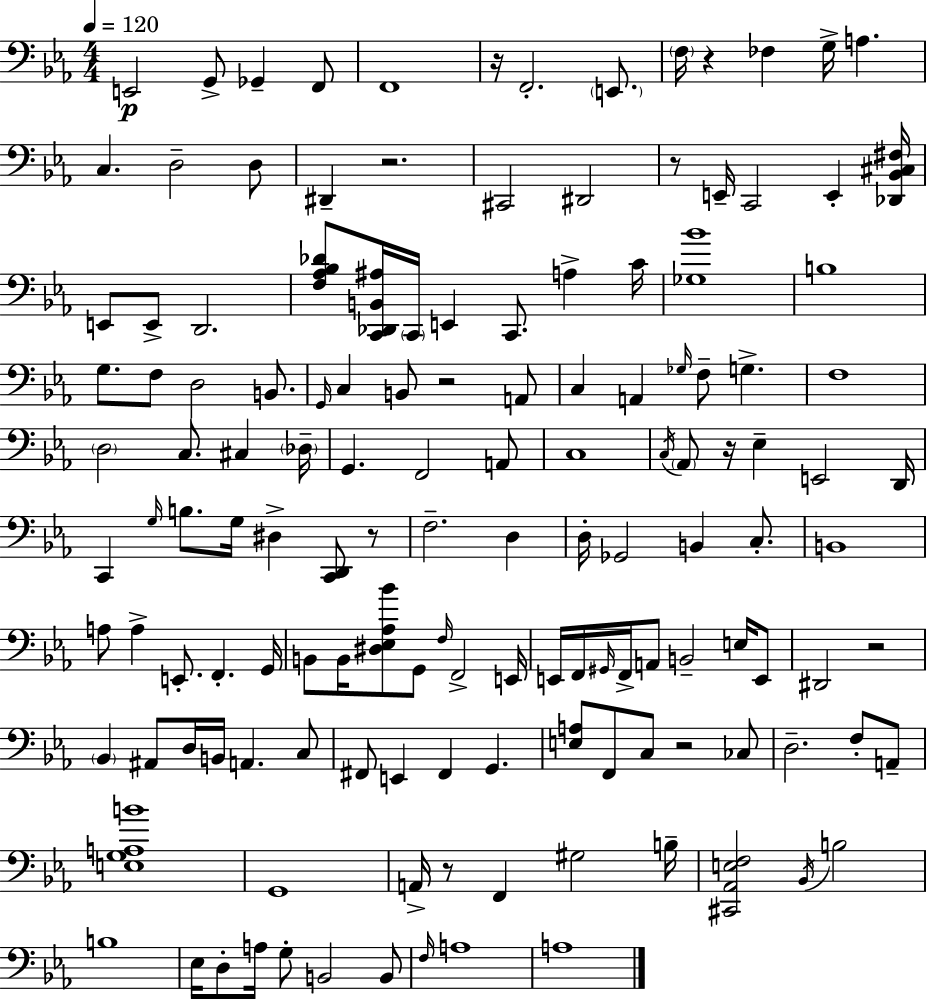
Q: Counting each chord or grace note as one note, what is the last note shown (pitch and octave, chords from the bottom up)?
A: A3